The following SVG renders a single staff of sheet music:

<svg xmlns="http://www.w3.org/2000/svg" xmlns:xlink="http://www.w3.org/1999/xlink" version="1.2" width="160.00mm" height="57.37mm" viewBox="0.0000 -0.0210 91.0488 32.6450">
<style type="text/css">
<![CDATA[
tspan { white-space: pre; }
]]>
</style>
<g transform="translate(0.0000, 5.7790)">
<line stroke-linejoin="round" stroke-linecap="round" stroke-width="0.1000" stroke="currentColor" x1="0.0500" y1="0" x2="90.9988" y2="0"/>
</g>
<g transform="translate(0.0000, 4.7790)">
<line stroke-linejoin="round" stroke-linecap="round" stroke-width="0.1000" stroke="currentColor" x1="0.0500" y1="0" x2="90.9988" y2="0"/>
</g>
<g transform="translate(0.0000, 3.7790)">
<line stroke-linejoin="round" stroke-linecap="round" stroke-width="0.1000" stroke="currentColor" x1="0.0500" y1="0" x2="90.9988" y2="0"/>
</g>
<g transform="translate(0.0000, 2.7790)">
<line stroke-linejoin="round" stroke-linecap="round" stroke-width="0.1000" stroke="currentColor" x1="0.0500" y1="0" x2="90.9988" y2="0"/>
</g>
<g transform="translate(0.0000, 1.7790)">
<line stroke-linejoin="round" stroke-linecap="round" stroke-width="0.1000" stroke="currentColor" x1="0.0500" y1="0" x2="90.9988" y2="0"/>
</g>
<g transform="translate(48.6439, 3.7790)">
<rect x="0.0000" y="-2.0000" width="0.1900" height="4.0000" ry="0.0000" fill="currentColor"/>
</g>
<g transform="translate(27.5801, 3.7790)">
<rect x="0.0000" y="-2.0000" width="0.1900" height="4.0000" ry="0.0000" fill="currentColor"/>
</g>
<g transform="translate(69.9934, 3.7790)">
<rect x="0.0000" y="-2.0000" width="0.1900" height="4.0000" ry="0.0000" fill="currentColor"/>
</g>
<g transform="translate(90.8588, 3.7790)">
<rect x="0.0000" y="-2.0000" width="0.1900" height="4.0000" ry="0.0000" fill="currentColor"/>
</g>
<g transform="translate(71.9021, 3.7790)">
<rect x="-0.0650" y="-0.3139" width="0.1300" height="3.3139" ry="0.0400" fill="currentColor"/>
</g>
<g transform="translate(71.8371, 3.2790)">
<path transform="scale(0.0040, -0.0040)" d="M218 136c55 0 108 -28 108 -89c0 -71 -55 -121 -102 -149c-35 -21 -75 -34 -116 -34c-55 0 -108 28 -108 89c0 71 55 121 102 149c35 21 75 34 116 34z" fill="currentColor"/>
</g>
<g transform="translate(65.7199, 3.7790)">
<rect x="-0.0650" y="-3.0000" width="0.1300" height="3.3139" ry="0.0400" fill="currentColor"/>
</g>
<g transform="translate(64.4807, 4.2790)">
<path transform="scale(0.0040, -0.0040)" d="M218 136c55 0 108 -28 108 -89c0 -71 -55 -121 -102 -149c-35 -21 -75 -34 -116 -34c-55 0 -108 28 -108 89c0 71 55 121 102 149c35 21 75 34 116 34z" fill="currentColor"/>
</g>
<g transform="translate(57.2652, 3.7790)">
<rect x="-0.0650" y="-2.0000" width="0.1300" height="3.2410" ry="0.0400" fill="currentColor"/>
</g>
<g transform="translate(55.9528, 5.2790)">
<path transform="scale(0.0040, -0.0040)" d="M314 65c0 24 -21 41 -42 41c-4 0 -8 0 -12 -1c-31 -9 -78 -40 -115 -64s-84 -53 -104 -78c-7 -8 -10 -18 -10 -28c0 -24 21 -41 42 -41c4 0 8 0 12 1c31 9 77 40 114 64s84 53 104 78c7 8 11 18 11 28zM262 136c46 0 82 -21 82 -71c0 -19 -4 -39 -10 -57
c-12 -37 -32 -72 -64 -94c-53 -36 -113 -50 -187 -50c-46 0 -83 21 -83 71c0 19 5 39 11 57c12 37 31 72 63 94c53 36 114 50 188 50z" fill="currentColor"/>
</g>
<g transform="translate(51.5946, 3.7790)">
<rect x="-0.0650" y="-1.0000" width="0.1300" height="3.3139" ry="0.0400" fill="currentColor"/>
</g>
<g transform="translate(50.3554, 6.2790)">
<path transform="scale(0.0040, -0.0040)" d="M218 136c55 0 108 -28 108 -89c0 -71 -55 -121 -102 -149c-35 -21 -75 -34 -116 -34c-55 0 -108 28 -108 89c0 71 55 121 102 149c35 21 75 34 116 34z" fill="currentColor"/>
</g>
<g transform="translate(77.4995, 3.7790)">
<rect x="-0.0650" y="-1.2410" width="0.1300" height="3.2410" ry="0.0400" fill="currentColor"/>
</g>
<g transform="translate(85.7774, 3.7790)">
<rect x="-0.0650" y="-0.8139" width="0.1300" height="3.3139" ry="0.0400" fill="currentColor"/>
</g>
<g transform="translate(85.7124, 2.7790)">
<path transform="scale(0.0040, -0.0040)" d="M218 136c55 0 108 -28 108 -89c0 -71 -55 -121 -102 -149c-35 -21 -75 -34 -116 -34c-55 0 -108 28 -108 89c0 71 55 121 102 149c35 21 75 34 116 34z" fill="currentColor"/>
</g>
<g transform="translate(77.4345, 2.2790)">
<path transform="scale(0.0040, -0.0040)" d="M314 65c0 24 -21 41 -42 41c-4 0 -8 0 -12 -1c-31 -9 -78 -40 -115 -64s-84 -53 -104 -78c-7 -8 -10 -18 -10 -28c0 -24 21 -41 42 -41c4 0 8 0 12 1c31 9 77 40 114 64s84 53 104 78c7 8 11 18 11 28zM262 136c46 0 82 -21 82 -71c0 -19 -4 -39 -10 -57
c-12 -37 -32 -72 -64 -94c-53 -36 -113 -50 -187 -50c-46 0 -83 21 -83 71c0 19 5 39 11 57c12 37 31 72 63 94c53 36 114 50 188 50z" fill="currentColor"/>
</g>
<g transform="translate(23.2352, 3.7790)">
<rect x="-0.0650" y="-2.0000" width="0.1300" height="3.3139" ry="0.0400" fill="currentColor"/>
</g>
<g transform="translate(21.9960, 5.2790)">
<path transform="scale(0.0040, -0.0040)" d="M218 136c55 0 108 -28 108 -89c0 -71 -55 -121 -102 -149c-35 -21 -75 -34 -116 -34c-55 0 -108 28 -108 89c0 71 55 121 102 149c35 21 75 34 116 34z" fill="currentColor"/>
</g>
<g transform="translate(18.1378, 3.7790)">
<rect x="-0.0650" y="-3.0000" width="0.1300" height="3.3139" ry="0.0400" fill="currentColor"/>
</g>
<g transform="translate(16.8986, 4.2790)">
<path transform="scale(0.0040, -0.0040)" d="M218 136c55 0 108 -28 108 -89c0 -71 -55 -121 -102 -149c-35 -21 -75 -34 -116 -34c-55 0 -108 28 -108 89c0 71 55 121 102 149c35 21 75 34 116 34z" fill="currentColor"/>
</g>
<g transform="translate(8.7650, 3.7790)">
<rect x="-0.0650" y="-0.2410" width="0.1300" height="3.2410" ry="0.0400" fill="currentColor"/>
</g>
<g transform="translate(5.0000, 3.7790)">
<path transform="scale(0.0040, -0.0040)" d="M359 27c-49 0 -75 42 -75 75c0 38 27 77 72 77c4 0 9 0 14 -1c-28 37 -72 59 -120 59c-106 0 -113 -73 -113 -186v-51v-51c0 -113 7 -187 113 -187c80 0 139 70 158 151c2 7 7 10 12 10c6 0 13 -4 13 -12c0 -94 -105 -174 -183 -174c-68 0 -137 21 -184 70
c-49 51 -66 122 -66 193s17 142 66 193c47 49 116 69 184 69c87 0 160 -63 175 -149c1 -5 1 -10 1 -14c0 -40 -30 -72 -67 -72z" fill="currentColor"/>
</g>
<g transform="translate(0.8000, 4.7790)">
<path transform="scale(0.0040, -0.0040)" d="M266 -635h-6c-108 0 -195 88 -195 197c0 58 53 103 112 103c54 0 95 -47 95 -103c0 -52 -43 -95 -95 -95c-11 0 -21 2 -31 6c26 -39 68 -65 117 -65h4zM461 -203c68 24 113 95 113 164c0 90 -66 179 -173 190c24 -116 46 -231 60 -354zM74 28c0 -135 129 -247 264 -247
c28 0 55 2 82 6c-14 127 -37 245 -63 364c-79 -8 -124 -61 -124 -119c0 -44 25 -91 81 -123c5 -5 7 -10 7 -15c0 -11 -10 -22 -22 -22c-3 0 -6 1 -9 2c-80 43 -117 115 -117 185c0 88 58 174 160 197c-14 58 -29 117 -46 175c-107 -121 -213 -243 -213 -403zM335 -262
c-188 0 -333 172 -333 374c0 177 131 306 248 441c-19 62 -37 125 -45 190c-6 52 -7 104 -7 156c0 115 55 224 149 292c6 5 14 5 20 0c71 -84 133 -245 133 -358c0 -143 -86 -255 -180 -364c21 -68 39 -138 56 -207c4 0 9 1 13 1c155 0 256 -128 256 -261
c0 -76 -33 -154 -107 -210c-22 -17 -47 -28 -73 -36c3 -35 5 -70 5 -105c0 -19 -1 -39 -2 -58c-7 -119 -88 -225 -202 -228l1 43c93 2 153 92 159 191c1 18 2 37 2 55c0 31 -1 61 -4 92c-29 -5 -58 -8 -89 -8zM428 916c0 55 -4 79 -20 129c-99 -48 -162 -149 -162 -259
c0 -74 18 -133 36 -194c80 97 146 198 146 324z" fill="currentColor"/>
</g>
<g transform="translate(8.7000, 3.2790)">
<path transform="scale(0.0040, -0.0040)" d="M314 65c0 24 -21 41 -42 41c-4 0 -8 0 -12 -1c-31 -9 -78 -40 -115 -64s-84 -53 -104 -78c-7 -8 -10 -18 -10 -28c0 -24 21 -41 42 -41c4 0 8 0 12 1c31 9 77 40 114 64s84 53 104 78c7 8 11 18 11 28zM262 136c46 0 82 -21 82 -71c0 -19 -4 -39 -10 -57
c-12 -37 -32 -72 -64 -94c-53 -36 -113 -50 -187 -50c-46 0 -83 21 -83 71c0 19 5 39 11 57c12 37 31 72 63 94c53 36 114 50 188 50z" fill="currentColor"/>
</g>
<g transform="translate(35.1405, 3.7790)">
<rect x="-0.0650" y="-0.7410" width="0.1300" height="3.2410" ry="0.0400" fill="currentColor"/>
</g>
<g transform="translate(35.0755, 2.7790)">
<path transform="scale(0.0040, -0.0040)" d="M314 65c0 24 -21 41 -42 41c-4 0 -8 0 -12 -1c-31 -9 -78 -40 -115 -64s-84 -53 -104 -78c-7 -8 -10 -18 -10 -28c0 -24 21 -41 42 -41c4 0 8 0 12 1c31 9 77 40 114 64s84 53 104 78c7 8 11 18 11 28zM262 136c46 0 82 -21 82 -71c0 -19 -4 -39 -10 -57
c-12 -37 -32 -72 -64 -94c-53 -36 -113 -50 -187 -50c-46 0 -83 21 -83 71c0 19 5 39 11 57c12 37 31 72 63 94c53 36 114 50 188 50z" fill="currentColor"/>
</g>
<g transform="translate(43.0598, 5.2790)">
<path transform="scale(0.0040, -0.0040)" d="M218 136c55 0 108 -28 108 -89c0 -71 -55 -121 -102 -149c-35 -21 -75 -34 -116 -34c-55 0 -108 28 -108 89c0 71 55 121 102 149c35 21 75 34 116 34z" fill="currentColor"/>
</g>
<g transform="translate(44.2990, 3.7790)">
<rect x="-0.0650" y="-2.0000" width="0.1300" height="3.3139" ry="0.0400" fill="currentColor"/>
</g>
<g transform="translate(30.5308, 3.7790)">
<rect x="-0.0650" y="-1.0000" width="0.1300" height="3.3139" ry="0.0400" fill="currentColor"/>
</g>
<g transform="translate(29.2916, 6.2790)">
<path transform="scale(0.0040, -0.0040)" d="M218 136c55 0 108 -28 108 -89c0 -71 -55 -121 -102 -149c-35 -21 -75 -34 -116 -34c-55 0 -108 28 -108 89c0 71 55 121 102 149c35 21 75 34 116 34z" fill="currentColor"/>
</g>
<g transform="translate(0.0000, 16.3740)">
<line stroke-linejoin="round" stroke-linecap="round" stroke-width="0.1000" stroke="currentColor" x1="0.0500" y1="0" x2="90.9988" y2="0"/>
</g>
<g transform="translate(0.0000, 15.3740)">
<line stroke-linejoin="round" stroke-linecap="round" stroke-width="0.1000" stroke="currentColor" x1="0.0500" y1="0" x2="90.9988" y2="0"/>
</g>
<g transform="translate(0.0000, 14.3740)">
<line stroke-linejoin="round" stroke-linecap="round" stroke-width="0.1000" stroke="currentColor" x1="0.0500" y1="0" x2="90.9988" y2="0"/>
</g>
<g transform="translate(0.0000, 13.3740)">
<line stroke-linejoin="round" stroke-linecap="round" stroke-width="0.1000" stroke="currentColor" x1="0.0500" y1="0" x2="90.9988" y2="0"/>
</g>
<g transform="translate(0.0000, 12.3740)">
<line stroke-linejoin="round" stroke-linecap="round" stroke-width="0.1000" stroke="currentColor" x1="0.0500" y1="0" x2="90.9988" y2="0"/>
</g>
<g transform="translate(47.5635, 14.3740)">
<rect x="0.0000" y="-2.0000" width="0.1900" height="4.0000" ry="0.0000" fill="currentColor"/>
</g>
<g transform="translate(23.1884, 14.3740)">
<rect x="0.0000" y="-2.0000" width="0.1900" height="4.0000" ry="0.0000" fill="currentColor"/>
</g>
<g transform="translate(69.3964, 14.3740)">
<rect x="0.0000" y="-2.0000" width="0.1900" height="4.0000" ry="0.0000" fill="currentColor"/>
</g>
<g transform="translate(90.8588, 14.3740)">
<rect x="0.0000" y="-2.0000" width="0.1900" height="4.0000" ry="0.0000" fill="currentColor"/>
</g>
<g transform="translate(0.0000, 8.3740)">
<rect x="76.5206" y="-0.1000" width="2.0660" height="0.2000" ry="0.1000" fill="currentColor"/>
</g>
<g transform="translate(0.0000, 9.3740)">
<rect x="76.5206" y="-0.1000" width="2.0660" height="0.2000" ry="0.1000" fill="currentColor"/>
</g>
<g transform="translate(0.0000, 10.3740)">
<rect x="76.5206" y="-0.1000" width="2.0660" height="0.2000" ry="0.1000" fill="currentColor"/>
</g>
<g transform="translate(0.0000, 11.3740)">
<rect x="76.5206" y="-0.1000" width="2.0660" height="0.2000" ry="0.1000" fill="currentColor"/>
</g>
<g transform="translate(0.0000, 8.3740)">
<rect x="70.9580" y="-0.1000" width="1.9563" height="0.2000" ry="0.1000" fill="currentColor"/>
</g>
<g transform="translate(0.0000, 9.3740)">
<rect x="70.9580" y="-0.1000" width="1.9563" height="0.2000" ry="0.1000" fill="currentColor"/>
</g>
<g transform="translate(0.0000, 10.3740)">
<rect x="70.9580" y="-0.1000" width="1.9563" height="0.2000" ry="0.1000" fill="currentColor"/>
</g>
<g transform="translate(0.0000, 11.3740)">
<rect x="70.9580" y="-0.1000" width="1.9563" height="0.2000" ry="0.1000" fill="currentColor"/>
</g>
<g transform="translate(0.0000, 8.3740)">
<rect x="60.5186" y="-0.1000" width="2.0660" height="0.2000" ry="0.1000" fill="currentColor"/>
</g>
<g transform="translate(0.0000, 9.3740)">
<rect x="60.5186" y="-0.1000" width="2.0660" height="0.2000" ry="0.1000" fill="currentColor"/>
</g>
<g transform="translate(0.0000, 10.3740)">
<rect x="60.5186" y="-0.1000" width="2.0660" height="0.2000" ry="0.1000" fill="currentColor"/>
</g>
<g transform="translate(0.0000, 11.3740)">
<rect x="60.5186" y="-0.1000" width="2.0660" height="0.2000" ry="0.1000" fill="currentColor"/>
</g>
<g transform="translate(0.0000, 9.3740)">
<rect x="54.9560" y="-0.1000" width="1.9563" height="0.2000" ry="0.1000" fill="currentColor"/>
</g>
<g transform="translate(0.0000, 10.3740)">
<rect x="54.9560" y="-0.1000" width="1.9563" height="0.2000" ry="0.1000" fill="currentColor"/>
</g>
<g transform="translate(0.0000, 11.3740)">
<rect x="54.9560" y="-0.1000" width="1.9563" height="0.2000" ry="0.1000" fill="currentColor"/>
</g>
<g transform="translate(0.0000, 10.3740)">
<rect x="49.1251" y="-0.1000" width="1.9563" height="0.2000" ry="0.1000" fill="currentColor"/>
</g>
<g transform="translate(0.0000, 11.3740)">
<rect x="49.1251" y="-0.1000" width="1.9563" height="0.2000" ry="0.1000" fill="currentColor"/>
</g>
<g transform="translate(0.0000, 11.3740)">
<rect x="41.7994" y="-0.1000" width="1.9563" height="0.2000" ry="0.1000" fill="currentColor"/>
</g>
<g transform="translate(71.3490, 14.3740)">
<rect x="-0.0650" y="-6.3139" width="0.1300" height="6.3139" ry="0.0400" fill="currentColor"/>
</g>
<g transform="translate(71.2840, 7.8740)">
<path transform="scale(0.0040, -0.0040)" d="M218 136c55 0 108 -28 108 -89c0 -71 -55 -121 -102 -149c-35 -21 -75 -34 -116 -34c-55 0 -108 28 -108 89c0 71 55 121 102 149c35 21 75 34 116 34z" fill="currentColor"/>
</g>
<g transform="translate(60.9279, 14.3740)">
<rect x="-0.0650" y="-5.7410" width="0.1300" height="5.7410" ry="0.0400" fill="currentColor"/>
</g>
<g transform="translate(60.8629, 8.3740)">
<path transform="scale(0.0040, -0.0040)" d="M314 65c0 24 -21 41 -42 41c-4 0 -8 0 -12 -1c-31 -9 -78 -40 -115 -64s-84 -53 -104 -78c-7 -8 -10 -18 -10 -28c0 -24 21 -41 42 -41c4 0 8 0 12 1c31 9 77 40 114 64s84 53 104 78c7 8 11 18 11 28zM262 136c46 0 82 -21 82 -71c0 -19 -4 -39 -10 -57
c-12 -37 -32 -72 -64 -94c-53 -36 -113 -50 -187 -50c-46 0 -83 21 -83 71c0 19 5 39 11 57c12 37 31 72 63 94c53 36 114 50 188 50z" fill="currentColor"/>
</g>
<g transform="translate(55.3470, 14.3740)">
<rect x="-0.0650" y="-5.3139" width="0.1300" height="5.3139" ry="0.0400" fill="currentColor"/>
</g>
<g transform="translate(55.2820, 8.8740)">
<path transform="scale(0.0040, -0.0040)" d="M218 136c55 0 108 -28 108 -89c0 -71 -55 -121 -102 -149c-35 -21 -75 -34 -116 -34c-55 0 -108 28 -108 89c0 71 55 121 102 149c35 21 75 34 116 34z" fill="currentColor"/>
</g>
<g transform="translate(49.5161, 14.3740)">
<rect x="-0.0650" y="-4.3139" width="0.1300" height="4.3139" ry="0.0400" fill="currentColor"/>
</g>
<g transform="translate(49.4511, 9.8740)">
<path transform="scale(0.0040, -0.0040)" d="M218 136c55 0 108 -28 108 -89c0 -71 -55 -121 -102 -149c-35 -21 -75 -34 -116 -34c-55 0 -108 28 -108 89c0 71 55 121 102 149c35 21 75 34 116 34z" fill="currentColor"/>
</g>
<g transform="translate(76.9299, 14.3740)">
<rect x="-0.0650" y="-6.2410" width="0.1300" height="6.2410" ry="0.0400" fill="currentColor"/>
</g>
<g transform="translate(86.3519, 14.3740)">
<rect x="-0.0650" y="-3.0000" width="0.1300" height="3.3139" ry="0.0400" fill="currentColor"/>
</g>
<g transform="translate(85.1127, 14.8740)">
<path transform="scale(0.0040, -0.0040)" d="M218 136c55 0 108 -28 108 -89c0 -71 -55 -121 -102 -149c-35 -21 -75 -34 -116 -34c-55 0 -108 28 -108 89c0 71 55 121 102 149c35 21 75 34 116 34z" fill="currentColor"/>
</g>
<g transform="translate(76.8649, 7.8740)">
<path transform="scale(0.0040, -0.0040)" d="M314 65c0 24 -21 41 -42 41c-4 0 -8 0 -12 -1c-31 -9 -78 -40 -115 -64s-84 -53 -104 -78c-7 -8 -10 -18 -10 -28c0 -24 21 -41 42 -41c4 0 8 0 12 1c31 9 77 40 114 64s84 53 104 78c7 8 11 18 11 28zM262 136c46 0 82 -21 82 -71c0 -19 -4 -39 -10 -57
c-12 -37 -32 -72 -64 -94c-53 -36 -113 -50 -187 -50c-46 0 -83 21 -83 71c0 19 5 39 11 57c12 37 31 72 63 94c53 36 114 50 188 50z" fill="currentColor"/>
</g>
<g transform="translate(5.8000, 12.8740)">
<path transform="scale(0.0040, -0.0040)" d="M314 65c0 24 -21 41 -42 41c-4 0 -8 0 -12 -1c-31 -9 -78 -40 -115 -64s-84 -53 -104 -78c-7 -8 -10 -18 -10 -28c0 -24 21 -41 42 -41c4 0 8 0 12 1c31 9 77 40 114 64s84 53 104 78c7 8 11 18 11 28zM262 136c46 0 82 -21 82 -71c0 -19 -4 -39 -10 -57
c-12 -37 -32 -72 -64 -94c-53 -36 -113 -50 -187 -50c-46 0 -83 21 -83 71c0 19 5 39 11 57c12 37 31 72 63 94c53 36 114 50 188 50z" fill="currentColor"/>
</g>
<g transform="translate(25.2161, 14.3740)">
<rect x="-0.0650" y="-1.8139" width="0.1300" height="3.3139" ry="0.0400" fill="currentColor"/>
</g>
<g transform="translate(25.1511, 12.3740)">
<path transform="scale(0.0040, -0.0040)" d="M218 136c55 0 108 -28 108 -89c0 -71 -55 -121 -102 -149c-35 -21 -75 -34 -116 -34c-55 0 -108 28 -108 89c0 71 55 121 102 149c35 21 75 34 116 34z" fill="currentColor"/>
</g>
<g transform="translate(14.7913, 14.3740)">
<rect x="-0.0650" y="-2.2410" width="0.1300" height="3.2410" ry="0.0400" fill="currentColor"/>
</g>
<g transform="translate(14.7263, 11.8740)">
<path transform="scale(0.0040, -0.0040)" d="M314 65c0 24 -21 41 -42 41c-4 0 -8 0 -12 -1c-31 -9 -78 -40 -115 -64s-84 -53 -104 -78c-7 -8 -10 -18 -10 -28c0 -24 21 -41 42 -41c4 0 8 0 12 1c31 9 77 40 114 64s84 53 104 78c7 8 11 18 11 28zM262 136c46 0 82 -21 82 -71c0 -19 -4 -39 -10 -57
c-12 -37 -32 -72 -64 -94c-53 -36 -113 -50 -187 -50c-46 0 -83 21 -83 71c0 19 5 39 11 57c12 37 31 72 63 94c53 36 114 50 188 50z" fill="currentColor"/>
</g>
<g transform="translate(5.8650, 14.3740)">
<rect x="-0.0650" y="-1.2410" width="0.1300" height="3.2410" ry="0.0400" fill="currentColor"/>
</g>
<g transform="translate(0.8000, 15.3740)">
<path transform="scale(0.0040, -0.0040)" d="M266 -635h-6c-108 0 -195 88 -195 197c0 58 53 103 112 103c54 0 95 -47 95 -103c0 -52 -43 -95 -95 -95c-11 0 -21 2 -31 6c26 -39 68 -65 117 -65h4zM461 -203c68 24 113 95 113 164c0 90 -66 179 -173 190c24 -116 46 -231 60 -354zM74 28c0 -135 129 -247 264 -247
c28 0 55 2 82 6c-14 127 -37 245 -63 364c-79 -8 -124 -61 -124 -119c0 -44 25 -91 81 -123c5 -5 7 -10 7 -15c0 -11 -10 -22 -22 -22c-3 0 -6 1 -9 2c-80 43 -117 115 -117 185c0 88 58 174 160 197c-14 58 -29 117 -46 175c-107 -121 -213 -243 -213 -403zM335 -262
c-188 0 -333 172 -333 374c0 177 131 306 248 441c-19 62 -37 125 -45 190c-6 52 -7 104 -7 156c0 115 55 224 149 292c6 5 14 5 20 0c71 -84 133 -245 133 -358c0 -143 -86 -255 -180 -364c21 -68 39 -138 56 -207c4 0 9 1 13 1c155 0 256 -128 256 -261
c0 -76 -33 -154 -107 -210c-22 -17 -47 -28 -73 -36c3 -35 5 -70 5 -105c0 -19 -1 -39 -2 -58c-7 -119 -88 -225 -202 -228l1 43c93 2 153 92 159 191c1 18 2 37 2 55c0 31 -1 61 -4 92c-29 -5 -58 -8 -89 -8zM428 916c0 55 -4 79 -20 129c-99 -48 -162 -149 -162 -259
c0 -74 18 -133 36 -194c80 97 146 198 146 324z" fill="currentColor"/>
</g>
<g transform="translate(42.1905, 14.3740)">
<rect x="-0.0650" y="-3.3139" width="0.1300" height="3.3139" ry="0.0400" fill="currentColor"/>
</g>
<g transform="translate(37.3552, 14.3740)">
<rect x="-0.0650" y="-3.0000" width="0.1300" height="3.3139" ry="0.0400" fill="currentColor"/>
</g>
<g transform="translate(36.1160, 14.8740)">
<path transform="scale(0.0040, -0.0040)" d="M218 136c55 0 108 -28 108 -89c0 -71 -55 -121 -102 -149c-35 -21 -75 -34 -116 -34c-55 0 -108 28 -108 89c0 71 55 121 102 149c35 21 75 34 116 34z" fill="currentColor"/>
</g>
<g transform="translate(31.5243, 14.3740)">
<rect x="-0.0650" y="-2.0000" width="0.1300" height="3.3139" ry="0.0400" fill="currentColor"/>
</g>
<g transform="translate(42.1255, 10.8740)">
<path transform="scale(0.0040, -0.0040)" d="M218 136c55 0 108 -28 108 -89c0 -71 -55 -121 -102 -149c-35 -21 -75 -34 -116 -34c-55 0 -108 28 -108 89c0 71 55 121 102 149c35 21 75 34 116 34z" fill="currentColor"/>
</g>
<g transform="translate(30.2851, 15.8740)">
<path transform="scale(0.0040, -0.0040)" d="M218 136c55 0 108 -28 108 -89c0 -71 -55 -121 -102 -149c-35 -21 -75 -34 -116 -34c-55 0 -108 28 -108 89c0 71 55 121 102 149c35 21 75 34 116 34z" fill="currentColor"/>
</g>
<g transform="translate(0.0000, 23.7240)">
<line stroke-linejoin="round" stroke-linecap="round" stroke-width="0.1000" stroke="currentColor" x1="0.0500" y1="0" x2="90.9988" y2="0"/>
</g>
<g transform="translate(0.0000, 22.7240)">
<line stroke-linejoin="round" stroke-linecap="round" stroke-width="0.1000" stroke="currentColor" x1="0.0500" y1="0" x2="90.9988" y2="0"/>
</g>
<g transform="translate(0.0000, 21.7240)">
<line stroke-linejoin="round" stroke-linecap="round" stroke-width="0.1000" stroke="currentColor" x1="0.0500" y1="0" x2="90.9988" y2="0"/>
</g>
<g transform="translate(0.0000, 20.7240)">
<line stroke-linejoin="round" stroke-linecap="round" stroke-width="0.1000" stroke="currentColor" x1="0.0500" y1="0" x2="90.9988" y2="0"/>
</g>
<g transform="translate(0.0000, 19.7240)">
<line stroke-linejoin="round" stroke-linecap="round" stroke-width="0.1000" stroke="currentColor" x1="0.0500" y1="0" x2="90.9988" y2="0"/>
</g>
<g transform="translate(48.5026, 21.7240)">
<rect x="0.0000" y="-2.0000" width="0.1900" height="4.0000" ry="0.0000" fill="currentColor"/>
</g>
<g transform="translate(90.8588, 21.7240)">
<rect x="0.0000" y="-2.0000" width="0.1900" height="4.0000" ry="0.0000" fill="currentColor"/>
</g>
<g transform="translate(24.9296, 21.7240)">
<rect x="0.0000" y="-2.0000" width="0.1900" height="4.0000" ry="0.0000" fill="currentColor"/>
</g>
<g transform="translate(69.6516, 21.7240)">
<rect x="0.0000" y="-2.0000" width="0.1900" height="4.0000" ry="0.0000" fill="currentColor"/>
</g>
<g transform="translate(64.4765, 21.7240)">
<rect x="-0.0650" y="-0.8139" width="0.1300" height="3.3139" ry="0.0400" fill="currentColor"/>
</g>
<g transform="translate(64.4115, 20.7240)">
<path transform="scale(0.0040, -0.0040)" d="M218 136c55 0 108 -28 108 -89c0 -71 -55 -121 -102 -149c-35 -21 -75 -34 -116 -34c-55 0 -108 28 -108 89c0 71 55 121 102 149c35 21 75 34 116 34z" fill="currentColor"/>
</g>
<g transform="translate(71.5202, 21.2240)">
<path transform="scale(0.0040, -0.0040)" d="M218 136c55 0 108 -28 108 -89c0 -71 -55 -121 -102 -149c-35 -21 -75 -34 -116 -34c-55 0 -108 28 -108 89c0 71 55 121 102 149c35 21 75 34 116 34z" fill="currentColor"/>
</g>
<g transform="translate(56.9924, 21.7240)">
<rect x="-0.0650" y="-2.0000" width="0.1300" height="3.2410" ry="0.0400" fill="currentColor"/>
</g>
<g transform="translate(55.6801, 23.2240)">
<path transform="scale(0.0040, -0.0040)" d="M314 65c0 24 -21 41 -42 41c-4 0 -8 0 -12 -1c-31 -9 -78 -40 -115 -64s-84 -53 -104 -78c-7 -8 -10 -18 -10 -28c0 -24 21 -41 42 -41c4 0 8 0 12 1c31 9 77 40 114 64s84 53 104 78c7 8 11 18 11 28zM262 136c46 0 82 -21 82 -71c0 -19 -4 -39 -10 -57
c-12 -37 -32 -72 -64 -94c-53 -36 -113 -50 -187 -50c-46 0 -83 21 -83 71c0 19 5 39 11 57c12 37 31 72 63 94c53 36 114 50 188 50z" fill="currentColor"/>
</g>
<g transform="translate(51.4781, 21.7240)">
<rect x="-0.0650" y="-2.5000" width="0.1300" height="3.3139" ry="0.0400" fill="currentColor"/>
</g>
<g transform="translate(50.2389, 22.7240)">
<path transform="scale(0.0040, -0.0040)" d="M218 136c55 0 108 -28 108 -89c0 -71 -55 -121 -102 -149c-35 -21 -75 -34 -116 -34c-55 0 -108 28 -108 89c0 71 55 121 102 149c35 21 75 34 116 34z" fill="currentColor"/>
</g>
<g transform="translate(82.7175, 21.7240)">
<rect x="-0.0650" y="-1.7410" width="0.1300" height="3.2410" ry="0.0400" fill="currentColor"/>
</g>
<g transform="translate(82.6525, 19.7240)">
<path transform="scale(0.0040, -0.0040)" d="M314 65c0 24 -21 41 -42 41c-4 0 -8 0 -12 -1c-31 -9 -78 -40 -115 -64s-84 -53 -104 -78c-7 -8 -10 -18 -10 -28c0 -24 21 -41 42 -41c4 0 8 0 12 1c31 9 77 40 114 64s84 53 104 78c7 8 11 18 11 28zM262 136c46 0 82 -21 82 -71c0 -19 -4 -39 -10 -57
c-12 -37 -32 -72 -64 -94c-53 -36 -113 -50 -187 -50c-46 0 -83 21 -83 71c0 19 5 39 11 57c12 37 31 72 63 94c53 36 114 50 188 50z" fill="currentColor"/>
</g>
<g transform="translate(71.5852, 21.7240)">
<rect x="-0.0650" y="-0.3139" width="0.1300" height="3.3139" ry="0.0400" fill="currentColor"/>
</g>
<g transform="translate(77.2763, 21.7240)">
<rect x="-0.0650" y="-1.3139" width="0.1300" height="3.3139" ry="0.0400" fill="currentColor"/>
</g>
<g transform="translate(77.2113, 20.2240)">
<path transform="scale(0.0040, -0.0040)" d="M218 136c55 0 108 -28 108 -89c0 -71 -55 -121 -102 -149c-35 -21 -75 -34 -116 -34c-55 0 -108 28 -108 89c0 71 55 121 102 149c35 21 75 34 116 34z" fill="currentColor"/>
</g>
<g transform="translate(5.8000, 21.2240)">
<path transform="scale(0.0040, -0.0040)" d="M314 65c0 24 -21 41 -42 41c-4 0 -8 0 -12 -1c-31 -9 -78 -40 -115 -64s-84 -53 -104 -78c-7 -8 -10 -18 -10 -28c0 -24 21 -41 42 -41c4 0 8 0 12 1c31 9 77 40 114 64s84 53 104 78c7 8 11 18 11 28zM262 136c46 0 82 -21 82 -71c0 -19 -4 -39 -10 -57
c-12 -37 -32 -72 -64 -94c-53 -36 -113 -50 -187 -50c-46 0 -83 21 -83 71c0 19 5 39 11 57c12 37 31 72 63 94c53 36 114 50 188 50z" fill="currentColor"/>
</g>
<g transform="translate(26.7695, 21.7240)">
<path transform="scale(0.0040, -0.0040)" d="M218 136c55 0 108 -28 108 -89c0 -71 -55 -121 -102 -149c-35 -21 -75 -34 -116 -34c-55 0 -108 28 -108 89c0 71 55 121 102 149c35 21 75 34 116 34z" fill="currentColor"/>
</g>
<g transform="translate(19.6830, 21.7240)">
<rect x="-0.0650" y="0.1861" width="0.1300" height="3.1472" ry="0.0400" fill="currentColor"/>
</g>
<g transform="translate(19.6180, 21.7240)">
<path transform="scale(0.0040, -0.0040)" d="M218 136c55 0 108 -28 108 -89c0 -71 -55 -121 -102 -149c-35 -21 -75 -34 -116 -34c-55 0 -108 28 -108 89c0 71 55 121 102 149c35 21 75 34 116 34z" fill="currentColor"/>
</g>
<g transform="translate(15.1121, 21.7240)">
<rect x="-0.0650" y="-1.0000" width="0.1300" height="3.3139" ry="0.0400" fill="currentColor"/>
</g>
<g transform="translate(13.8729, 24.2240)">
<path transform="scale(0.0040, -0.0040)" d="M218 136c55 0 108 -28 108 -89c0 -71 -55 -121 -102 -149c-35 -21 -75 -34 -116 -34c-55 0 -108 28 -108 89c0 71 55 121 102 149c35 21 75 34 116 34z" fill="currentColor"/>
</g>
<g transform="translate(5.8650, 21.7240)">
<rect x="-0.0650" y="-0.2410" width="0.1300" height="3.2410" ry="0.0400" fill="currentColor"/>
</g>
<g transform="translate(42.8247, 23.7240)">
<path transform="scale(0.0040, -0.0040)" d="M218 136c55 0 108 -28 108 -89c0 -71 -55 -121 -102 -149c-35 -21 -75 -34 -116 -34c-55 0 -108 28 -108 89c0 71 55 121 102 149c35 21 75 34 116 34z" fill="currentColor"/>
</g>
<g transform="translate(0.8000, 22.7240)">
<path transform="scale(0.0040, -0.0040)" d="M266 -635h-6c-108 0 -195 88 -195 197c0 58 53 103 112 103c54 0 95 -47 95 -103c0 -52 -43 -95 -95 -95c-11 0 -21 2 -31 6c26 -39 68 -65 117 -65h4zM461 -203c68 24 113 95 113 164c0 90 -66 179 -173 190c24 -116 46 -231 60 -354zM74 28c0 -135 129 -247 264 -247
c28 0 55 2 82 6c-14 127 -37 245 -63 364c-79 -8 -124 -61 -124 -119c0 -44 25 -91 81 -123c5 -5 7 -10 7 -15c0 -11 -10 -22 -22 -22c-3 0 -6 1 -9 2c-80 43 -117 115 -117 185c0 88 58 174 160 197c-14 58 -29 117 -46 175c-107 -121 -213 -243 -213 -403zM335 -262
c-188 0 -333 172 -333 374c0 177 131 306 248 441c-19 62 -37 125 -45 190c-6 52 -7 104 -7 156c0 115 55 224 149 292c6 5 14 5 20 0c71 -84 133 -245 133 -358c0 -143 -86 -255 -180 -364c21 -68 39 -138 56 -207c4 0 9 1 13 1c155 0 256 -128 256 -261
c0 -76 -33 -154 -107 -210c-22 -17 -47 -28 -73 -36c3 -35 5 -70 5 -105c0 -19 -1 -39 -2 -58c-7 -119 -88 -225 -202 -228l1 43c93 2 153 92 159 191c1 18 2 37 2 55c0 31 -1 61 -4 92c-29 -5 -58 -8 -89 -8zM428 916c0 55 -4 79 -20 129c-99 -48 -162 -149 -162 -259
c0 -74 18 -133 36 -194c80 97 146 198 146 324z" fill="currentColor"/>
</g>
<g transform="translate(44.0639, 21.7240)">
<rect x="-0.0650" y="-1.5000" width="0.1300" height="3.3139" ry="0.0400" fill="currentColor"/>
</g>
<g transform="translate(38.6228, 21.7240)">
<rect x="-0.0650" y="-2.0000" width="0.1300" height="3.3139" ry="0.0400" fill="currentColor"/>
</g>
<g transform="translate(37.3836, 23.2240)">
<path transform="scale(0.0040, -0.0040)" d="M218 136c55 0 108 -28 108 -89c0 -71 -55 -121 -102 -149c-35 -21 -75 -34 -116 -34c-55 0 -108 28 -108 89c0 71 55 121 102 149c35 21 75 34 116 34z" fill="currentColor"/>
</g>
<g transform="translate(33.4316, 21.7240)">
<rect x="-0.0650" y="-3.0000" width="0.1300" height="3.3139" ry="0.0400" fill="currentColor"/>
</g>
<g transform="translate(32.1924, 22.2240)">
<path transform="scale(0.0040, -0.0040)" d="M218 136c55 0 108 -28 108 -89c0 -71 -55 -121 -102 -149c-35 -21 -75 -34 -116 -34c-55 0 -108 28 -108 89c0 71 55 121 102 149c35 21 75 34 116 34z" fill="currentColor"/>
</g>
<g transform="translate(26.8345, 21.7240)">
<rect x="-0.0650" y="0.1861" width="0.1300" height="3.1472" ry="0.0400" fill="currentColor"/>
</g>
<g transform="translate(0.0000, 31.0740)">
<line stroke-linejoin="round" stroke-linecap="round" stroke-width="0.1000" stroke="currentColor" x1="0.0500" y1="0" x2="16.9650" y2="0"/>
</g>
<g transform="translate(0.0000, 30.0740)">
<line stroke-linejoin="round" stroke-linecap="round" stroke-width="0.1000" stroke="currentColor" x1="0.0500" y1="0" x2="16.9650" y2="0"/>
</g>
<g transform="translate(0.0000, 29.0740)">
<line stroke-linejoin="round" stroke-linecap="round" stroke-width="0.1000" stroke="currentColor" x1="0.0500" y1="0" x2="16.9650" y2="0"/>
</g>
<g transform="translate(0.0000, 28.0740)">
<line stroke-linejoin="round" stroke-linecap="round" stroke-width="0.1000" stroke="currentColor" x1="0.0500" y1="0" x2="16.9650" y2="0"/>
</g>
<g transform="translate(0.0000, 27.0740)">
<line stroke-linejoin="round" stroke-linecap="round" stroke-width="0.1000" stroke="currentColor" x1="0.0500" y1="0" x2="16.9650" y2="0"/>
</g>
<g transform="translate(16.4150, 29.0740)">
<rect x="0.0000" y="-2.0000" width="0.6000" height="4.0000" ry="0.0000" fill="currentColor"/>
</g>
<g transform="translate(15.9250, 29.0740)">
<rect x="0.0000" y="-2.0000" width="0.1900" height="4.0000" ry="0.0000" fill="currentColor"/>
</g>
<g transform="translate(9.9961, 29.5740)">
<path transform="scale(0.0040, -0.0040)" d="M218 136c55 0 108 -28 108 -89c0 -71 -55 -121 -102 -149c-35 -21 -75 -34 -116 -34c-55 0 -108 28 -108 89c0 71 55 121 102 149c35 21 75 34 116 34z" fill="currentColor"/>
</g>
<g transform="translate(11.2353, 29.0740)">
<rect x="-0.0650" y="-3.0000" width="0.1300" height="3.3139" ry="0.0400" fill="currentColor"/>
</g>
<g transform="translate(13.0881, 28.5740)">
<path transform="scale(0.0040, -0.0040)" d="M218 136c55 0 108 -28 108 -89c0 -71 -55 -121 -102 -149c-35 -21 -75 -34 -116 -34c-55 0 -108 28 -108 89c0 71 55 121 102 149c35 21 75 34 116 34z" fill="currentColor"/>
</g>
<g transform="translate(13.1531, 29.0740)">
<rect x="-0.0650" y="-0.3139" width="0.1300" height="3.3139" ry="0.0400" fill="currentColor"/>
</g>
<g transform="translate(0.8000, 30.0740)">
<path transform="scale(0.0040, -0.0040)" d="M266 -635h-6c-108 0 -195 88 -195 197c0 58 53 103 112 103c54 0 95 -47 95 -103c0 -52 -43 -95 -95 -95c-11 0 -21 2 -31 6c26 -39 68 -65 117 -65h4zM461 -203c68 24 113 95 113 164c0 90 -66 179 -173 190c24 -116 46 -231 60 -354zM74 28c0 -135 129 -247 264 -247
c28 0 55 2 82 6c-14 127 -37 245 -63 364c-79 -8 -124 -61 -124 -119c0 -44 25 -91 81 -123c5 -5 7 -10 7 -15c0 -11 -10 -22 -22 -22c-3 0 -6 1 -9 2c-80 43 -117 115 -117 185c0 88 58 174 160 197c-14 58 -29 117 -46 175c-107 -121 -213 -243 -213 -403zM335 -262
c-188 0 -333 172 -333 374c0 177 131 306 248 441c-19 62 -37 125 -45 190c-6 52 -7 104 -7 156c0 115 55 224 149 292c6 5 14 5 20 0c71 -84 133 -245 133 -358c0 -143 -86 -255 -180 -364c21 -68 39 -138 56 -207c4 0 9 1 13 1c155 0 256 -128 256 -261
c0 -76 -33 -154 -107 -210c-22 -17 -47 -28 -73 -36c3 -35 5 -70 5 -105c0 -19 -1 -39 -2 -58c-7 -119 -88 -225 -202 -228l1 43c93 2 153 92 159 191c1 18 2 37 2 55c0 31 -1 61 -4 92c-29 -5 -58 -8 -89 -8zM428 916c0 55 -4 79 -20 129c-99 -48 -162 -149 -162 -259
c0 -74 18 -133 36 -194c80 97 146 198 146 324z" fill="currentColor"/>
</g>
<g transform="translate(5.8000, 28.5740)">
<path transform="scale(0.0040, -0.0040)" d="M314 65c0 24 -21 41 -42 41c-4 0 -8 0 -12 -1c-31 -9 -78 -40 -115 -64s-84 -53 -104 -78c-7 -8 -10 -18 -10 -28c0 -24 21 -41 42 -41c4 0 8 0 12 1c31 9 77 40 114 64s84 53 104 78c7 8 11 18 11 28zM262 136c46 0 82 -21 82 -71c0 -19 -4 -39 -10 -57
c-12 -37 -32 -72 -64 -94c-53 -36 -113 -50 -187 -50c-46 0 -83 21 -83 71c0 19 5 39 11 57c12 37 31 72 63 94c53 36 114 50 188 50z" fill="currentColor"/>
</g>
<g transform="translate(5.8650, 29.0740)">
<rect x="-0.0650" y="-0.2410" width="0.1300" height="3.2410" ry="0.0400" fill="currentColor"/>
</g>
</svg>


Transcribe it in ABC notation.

X:1
T:
M:C
L:1/8
K:C
c4 A2 F2 | D2 d4 F2 | D2 F4 A2 | c2 e4 d2 |
e4 g4 | f2 F2 A2 b2 | d'2 f'2 g'4 | a'2 a'4 A2 |
c4 D2 B2 | B2 A2 F2 E2 | G2 F4 d2 | c2 e2 f4 |
c4 A2 c2 |]